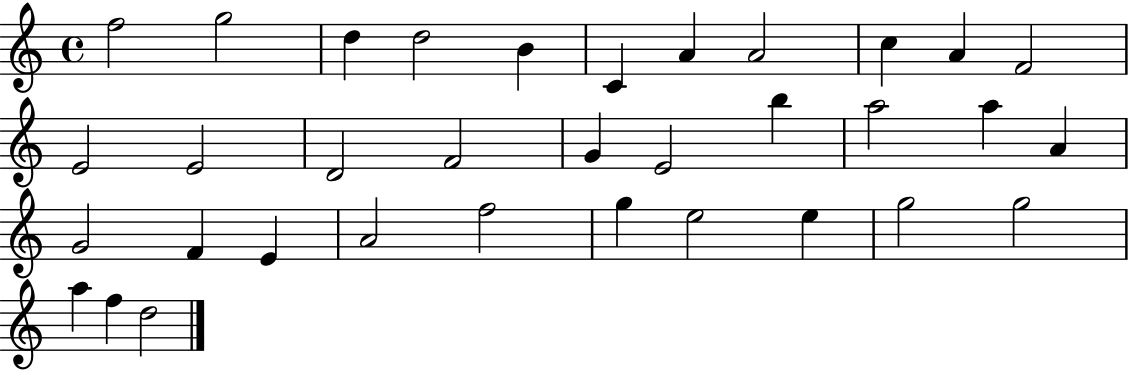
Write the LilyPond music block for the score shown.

{
  \clef treble
  \time 4/4
  \defaultTimeSignature
  \key c \major
  f''2 g''2 | d''4 d''2 b'4 | c'4 a'4 a'2 | c''4 a'4 f'2 | \break e'2 e'2 | d'2 f'2 | g'4 e'2 b''4 | a''2 a''4 a'4 | \break g'2 f'4 e'4 | a'2 f''2 | g''4 e''2 e''4 | g''2 g''2 | \break a''4 f''4 d''2 | \bar "|."
}